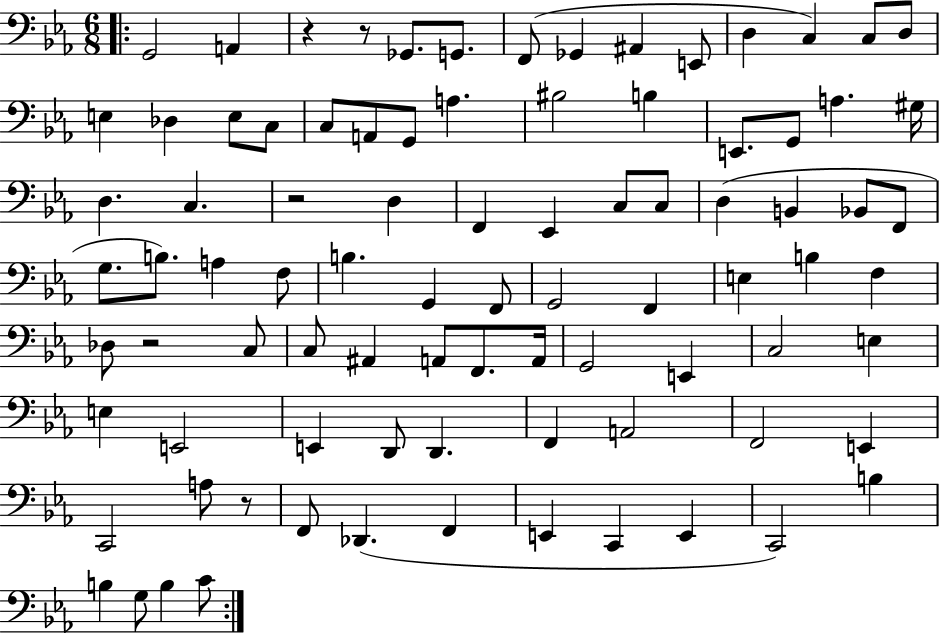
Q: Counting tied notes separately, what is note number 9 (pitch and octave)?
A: D3